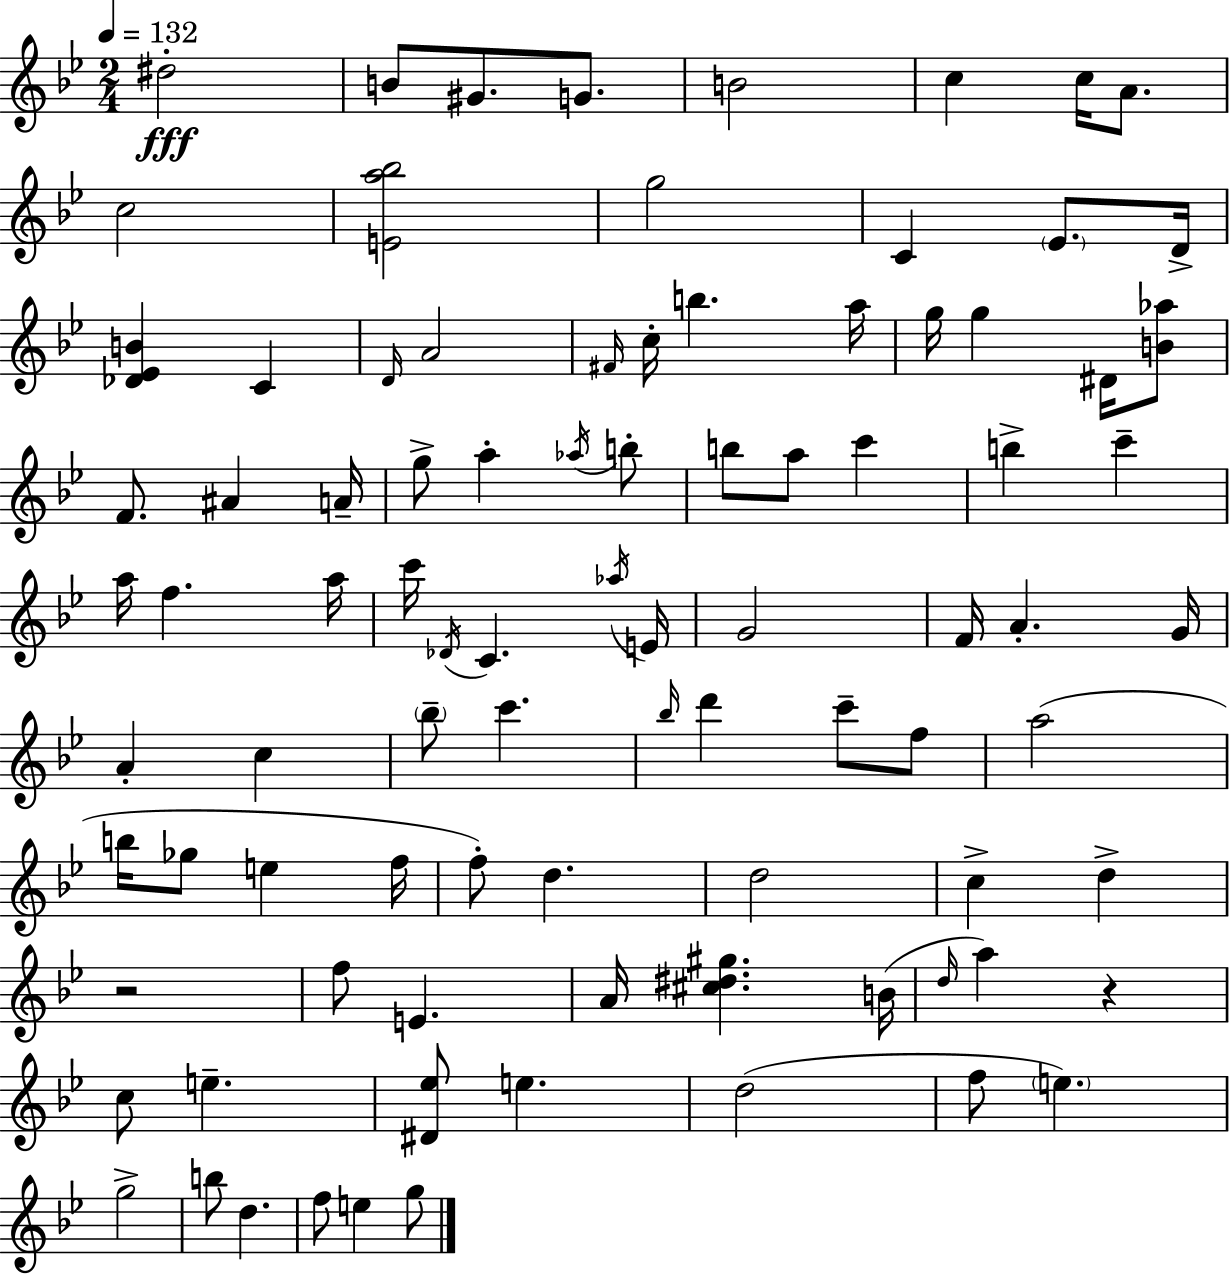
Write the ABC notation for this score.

X:1
T:
M:2/4
L:1/8
Q:1/4=132
K:Bb
!fff!.^d4 | =B ^G3/2 =G3/2 | =B4 | c2 c/2 A3/2 |
c4 | [=Eab]4 | g4 | C2 E3/2 !accent!D/2 |
[_DE=B]2 C2 | {D/2} A4 | {^F/2} .c/2 =b3 a/2 | g/2 g2 ^D/2 [=B_a] |
F3/2 ^A2 !tenuto!=A/2 | !accent!g .a2 {/_a/2} .=b | =b a c'2 | !accent!=b2 !tenuto!c'2 |
a/2 f3 a/2 | c'/2 {/_D/2} C3 {/_a/2} =E/2 | G4 | F/2 .A3 G/2 |
.A2 c2 | !tenuto!b c'3 | {b/2} d'2 !tenuto!c' f | (a4 |
=b/2 _g =e2 f/2 | .f) d3 | d4 | !accent!c2 !accent!d2 |
z4 | f =E3 | A/2 [^c^d^g]3 (=B/2 | {d/2} a2) z2 |
c !tenuto!=e3 | [^De] =e3 | (d4 | f =e3) |
!accent!g4 | =b d3 | f =e2 g |]